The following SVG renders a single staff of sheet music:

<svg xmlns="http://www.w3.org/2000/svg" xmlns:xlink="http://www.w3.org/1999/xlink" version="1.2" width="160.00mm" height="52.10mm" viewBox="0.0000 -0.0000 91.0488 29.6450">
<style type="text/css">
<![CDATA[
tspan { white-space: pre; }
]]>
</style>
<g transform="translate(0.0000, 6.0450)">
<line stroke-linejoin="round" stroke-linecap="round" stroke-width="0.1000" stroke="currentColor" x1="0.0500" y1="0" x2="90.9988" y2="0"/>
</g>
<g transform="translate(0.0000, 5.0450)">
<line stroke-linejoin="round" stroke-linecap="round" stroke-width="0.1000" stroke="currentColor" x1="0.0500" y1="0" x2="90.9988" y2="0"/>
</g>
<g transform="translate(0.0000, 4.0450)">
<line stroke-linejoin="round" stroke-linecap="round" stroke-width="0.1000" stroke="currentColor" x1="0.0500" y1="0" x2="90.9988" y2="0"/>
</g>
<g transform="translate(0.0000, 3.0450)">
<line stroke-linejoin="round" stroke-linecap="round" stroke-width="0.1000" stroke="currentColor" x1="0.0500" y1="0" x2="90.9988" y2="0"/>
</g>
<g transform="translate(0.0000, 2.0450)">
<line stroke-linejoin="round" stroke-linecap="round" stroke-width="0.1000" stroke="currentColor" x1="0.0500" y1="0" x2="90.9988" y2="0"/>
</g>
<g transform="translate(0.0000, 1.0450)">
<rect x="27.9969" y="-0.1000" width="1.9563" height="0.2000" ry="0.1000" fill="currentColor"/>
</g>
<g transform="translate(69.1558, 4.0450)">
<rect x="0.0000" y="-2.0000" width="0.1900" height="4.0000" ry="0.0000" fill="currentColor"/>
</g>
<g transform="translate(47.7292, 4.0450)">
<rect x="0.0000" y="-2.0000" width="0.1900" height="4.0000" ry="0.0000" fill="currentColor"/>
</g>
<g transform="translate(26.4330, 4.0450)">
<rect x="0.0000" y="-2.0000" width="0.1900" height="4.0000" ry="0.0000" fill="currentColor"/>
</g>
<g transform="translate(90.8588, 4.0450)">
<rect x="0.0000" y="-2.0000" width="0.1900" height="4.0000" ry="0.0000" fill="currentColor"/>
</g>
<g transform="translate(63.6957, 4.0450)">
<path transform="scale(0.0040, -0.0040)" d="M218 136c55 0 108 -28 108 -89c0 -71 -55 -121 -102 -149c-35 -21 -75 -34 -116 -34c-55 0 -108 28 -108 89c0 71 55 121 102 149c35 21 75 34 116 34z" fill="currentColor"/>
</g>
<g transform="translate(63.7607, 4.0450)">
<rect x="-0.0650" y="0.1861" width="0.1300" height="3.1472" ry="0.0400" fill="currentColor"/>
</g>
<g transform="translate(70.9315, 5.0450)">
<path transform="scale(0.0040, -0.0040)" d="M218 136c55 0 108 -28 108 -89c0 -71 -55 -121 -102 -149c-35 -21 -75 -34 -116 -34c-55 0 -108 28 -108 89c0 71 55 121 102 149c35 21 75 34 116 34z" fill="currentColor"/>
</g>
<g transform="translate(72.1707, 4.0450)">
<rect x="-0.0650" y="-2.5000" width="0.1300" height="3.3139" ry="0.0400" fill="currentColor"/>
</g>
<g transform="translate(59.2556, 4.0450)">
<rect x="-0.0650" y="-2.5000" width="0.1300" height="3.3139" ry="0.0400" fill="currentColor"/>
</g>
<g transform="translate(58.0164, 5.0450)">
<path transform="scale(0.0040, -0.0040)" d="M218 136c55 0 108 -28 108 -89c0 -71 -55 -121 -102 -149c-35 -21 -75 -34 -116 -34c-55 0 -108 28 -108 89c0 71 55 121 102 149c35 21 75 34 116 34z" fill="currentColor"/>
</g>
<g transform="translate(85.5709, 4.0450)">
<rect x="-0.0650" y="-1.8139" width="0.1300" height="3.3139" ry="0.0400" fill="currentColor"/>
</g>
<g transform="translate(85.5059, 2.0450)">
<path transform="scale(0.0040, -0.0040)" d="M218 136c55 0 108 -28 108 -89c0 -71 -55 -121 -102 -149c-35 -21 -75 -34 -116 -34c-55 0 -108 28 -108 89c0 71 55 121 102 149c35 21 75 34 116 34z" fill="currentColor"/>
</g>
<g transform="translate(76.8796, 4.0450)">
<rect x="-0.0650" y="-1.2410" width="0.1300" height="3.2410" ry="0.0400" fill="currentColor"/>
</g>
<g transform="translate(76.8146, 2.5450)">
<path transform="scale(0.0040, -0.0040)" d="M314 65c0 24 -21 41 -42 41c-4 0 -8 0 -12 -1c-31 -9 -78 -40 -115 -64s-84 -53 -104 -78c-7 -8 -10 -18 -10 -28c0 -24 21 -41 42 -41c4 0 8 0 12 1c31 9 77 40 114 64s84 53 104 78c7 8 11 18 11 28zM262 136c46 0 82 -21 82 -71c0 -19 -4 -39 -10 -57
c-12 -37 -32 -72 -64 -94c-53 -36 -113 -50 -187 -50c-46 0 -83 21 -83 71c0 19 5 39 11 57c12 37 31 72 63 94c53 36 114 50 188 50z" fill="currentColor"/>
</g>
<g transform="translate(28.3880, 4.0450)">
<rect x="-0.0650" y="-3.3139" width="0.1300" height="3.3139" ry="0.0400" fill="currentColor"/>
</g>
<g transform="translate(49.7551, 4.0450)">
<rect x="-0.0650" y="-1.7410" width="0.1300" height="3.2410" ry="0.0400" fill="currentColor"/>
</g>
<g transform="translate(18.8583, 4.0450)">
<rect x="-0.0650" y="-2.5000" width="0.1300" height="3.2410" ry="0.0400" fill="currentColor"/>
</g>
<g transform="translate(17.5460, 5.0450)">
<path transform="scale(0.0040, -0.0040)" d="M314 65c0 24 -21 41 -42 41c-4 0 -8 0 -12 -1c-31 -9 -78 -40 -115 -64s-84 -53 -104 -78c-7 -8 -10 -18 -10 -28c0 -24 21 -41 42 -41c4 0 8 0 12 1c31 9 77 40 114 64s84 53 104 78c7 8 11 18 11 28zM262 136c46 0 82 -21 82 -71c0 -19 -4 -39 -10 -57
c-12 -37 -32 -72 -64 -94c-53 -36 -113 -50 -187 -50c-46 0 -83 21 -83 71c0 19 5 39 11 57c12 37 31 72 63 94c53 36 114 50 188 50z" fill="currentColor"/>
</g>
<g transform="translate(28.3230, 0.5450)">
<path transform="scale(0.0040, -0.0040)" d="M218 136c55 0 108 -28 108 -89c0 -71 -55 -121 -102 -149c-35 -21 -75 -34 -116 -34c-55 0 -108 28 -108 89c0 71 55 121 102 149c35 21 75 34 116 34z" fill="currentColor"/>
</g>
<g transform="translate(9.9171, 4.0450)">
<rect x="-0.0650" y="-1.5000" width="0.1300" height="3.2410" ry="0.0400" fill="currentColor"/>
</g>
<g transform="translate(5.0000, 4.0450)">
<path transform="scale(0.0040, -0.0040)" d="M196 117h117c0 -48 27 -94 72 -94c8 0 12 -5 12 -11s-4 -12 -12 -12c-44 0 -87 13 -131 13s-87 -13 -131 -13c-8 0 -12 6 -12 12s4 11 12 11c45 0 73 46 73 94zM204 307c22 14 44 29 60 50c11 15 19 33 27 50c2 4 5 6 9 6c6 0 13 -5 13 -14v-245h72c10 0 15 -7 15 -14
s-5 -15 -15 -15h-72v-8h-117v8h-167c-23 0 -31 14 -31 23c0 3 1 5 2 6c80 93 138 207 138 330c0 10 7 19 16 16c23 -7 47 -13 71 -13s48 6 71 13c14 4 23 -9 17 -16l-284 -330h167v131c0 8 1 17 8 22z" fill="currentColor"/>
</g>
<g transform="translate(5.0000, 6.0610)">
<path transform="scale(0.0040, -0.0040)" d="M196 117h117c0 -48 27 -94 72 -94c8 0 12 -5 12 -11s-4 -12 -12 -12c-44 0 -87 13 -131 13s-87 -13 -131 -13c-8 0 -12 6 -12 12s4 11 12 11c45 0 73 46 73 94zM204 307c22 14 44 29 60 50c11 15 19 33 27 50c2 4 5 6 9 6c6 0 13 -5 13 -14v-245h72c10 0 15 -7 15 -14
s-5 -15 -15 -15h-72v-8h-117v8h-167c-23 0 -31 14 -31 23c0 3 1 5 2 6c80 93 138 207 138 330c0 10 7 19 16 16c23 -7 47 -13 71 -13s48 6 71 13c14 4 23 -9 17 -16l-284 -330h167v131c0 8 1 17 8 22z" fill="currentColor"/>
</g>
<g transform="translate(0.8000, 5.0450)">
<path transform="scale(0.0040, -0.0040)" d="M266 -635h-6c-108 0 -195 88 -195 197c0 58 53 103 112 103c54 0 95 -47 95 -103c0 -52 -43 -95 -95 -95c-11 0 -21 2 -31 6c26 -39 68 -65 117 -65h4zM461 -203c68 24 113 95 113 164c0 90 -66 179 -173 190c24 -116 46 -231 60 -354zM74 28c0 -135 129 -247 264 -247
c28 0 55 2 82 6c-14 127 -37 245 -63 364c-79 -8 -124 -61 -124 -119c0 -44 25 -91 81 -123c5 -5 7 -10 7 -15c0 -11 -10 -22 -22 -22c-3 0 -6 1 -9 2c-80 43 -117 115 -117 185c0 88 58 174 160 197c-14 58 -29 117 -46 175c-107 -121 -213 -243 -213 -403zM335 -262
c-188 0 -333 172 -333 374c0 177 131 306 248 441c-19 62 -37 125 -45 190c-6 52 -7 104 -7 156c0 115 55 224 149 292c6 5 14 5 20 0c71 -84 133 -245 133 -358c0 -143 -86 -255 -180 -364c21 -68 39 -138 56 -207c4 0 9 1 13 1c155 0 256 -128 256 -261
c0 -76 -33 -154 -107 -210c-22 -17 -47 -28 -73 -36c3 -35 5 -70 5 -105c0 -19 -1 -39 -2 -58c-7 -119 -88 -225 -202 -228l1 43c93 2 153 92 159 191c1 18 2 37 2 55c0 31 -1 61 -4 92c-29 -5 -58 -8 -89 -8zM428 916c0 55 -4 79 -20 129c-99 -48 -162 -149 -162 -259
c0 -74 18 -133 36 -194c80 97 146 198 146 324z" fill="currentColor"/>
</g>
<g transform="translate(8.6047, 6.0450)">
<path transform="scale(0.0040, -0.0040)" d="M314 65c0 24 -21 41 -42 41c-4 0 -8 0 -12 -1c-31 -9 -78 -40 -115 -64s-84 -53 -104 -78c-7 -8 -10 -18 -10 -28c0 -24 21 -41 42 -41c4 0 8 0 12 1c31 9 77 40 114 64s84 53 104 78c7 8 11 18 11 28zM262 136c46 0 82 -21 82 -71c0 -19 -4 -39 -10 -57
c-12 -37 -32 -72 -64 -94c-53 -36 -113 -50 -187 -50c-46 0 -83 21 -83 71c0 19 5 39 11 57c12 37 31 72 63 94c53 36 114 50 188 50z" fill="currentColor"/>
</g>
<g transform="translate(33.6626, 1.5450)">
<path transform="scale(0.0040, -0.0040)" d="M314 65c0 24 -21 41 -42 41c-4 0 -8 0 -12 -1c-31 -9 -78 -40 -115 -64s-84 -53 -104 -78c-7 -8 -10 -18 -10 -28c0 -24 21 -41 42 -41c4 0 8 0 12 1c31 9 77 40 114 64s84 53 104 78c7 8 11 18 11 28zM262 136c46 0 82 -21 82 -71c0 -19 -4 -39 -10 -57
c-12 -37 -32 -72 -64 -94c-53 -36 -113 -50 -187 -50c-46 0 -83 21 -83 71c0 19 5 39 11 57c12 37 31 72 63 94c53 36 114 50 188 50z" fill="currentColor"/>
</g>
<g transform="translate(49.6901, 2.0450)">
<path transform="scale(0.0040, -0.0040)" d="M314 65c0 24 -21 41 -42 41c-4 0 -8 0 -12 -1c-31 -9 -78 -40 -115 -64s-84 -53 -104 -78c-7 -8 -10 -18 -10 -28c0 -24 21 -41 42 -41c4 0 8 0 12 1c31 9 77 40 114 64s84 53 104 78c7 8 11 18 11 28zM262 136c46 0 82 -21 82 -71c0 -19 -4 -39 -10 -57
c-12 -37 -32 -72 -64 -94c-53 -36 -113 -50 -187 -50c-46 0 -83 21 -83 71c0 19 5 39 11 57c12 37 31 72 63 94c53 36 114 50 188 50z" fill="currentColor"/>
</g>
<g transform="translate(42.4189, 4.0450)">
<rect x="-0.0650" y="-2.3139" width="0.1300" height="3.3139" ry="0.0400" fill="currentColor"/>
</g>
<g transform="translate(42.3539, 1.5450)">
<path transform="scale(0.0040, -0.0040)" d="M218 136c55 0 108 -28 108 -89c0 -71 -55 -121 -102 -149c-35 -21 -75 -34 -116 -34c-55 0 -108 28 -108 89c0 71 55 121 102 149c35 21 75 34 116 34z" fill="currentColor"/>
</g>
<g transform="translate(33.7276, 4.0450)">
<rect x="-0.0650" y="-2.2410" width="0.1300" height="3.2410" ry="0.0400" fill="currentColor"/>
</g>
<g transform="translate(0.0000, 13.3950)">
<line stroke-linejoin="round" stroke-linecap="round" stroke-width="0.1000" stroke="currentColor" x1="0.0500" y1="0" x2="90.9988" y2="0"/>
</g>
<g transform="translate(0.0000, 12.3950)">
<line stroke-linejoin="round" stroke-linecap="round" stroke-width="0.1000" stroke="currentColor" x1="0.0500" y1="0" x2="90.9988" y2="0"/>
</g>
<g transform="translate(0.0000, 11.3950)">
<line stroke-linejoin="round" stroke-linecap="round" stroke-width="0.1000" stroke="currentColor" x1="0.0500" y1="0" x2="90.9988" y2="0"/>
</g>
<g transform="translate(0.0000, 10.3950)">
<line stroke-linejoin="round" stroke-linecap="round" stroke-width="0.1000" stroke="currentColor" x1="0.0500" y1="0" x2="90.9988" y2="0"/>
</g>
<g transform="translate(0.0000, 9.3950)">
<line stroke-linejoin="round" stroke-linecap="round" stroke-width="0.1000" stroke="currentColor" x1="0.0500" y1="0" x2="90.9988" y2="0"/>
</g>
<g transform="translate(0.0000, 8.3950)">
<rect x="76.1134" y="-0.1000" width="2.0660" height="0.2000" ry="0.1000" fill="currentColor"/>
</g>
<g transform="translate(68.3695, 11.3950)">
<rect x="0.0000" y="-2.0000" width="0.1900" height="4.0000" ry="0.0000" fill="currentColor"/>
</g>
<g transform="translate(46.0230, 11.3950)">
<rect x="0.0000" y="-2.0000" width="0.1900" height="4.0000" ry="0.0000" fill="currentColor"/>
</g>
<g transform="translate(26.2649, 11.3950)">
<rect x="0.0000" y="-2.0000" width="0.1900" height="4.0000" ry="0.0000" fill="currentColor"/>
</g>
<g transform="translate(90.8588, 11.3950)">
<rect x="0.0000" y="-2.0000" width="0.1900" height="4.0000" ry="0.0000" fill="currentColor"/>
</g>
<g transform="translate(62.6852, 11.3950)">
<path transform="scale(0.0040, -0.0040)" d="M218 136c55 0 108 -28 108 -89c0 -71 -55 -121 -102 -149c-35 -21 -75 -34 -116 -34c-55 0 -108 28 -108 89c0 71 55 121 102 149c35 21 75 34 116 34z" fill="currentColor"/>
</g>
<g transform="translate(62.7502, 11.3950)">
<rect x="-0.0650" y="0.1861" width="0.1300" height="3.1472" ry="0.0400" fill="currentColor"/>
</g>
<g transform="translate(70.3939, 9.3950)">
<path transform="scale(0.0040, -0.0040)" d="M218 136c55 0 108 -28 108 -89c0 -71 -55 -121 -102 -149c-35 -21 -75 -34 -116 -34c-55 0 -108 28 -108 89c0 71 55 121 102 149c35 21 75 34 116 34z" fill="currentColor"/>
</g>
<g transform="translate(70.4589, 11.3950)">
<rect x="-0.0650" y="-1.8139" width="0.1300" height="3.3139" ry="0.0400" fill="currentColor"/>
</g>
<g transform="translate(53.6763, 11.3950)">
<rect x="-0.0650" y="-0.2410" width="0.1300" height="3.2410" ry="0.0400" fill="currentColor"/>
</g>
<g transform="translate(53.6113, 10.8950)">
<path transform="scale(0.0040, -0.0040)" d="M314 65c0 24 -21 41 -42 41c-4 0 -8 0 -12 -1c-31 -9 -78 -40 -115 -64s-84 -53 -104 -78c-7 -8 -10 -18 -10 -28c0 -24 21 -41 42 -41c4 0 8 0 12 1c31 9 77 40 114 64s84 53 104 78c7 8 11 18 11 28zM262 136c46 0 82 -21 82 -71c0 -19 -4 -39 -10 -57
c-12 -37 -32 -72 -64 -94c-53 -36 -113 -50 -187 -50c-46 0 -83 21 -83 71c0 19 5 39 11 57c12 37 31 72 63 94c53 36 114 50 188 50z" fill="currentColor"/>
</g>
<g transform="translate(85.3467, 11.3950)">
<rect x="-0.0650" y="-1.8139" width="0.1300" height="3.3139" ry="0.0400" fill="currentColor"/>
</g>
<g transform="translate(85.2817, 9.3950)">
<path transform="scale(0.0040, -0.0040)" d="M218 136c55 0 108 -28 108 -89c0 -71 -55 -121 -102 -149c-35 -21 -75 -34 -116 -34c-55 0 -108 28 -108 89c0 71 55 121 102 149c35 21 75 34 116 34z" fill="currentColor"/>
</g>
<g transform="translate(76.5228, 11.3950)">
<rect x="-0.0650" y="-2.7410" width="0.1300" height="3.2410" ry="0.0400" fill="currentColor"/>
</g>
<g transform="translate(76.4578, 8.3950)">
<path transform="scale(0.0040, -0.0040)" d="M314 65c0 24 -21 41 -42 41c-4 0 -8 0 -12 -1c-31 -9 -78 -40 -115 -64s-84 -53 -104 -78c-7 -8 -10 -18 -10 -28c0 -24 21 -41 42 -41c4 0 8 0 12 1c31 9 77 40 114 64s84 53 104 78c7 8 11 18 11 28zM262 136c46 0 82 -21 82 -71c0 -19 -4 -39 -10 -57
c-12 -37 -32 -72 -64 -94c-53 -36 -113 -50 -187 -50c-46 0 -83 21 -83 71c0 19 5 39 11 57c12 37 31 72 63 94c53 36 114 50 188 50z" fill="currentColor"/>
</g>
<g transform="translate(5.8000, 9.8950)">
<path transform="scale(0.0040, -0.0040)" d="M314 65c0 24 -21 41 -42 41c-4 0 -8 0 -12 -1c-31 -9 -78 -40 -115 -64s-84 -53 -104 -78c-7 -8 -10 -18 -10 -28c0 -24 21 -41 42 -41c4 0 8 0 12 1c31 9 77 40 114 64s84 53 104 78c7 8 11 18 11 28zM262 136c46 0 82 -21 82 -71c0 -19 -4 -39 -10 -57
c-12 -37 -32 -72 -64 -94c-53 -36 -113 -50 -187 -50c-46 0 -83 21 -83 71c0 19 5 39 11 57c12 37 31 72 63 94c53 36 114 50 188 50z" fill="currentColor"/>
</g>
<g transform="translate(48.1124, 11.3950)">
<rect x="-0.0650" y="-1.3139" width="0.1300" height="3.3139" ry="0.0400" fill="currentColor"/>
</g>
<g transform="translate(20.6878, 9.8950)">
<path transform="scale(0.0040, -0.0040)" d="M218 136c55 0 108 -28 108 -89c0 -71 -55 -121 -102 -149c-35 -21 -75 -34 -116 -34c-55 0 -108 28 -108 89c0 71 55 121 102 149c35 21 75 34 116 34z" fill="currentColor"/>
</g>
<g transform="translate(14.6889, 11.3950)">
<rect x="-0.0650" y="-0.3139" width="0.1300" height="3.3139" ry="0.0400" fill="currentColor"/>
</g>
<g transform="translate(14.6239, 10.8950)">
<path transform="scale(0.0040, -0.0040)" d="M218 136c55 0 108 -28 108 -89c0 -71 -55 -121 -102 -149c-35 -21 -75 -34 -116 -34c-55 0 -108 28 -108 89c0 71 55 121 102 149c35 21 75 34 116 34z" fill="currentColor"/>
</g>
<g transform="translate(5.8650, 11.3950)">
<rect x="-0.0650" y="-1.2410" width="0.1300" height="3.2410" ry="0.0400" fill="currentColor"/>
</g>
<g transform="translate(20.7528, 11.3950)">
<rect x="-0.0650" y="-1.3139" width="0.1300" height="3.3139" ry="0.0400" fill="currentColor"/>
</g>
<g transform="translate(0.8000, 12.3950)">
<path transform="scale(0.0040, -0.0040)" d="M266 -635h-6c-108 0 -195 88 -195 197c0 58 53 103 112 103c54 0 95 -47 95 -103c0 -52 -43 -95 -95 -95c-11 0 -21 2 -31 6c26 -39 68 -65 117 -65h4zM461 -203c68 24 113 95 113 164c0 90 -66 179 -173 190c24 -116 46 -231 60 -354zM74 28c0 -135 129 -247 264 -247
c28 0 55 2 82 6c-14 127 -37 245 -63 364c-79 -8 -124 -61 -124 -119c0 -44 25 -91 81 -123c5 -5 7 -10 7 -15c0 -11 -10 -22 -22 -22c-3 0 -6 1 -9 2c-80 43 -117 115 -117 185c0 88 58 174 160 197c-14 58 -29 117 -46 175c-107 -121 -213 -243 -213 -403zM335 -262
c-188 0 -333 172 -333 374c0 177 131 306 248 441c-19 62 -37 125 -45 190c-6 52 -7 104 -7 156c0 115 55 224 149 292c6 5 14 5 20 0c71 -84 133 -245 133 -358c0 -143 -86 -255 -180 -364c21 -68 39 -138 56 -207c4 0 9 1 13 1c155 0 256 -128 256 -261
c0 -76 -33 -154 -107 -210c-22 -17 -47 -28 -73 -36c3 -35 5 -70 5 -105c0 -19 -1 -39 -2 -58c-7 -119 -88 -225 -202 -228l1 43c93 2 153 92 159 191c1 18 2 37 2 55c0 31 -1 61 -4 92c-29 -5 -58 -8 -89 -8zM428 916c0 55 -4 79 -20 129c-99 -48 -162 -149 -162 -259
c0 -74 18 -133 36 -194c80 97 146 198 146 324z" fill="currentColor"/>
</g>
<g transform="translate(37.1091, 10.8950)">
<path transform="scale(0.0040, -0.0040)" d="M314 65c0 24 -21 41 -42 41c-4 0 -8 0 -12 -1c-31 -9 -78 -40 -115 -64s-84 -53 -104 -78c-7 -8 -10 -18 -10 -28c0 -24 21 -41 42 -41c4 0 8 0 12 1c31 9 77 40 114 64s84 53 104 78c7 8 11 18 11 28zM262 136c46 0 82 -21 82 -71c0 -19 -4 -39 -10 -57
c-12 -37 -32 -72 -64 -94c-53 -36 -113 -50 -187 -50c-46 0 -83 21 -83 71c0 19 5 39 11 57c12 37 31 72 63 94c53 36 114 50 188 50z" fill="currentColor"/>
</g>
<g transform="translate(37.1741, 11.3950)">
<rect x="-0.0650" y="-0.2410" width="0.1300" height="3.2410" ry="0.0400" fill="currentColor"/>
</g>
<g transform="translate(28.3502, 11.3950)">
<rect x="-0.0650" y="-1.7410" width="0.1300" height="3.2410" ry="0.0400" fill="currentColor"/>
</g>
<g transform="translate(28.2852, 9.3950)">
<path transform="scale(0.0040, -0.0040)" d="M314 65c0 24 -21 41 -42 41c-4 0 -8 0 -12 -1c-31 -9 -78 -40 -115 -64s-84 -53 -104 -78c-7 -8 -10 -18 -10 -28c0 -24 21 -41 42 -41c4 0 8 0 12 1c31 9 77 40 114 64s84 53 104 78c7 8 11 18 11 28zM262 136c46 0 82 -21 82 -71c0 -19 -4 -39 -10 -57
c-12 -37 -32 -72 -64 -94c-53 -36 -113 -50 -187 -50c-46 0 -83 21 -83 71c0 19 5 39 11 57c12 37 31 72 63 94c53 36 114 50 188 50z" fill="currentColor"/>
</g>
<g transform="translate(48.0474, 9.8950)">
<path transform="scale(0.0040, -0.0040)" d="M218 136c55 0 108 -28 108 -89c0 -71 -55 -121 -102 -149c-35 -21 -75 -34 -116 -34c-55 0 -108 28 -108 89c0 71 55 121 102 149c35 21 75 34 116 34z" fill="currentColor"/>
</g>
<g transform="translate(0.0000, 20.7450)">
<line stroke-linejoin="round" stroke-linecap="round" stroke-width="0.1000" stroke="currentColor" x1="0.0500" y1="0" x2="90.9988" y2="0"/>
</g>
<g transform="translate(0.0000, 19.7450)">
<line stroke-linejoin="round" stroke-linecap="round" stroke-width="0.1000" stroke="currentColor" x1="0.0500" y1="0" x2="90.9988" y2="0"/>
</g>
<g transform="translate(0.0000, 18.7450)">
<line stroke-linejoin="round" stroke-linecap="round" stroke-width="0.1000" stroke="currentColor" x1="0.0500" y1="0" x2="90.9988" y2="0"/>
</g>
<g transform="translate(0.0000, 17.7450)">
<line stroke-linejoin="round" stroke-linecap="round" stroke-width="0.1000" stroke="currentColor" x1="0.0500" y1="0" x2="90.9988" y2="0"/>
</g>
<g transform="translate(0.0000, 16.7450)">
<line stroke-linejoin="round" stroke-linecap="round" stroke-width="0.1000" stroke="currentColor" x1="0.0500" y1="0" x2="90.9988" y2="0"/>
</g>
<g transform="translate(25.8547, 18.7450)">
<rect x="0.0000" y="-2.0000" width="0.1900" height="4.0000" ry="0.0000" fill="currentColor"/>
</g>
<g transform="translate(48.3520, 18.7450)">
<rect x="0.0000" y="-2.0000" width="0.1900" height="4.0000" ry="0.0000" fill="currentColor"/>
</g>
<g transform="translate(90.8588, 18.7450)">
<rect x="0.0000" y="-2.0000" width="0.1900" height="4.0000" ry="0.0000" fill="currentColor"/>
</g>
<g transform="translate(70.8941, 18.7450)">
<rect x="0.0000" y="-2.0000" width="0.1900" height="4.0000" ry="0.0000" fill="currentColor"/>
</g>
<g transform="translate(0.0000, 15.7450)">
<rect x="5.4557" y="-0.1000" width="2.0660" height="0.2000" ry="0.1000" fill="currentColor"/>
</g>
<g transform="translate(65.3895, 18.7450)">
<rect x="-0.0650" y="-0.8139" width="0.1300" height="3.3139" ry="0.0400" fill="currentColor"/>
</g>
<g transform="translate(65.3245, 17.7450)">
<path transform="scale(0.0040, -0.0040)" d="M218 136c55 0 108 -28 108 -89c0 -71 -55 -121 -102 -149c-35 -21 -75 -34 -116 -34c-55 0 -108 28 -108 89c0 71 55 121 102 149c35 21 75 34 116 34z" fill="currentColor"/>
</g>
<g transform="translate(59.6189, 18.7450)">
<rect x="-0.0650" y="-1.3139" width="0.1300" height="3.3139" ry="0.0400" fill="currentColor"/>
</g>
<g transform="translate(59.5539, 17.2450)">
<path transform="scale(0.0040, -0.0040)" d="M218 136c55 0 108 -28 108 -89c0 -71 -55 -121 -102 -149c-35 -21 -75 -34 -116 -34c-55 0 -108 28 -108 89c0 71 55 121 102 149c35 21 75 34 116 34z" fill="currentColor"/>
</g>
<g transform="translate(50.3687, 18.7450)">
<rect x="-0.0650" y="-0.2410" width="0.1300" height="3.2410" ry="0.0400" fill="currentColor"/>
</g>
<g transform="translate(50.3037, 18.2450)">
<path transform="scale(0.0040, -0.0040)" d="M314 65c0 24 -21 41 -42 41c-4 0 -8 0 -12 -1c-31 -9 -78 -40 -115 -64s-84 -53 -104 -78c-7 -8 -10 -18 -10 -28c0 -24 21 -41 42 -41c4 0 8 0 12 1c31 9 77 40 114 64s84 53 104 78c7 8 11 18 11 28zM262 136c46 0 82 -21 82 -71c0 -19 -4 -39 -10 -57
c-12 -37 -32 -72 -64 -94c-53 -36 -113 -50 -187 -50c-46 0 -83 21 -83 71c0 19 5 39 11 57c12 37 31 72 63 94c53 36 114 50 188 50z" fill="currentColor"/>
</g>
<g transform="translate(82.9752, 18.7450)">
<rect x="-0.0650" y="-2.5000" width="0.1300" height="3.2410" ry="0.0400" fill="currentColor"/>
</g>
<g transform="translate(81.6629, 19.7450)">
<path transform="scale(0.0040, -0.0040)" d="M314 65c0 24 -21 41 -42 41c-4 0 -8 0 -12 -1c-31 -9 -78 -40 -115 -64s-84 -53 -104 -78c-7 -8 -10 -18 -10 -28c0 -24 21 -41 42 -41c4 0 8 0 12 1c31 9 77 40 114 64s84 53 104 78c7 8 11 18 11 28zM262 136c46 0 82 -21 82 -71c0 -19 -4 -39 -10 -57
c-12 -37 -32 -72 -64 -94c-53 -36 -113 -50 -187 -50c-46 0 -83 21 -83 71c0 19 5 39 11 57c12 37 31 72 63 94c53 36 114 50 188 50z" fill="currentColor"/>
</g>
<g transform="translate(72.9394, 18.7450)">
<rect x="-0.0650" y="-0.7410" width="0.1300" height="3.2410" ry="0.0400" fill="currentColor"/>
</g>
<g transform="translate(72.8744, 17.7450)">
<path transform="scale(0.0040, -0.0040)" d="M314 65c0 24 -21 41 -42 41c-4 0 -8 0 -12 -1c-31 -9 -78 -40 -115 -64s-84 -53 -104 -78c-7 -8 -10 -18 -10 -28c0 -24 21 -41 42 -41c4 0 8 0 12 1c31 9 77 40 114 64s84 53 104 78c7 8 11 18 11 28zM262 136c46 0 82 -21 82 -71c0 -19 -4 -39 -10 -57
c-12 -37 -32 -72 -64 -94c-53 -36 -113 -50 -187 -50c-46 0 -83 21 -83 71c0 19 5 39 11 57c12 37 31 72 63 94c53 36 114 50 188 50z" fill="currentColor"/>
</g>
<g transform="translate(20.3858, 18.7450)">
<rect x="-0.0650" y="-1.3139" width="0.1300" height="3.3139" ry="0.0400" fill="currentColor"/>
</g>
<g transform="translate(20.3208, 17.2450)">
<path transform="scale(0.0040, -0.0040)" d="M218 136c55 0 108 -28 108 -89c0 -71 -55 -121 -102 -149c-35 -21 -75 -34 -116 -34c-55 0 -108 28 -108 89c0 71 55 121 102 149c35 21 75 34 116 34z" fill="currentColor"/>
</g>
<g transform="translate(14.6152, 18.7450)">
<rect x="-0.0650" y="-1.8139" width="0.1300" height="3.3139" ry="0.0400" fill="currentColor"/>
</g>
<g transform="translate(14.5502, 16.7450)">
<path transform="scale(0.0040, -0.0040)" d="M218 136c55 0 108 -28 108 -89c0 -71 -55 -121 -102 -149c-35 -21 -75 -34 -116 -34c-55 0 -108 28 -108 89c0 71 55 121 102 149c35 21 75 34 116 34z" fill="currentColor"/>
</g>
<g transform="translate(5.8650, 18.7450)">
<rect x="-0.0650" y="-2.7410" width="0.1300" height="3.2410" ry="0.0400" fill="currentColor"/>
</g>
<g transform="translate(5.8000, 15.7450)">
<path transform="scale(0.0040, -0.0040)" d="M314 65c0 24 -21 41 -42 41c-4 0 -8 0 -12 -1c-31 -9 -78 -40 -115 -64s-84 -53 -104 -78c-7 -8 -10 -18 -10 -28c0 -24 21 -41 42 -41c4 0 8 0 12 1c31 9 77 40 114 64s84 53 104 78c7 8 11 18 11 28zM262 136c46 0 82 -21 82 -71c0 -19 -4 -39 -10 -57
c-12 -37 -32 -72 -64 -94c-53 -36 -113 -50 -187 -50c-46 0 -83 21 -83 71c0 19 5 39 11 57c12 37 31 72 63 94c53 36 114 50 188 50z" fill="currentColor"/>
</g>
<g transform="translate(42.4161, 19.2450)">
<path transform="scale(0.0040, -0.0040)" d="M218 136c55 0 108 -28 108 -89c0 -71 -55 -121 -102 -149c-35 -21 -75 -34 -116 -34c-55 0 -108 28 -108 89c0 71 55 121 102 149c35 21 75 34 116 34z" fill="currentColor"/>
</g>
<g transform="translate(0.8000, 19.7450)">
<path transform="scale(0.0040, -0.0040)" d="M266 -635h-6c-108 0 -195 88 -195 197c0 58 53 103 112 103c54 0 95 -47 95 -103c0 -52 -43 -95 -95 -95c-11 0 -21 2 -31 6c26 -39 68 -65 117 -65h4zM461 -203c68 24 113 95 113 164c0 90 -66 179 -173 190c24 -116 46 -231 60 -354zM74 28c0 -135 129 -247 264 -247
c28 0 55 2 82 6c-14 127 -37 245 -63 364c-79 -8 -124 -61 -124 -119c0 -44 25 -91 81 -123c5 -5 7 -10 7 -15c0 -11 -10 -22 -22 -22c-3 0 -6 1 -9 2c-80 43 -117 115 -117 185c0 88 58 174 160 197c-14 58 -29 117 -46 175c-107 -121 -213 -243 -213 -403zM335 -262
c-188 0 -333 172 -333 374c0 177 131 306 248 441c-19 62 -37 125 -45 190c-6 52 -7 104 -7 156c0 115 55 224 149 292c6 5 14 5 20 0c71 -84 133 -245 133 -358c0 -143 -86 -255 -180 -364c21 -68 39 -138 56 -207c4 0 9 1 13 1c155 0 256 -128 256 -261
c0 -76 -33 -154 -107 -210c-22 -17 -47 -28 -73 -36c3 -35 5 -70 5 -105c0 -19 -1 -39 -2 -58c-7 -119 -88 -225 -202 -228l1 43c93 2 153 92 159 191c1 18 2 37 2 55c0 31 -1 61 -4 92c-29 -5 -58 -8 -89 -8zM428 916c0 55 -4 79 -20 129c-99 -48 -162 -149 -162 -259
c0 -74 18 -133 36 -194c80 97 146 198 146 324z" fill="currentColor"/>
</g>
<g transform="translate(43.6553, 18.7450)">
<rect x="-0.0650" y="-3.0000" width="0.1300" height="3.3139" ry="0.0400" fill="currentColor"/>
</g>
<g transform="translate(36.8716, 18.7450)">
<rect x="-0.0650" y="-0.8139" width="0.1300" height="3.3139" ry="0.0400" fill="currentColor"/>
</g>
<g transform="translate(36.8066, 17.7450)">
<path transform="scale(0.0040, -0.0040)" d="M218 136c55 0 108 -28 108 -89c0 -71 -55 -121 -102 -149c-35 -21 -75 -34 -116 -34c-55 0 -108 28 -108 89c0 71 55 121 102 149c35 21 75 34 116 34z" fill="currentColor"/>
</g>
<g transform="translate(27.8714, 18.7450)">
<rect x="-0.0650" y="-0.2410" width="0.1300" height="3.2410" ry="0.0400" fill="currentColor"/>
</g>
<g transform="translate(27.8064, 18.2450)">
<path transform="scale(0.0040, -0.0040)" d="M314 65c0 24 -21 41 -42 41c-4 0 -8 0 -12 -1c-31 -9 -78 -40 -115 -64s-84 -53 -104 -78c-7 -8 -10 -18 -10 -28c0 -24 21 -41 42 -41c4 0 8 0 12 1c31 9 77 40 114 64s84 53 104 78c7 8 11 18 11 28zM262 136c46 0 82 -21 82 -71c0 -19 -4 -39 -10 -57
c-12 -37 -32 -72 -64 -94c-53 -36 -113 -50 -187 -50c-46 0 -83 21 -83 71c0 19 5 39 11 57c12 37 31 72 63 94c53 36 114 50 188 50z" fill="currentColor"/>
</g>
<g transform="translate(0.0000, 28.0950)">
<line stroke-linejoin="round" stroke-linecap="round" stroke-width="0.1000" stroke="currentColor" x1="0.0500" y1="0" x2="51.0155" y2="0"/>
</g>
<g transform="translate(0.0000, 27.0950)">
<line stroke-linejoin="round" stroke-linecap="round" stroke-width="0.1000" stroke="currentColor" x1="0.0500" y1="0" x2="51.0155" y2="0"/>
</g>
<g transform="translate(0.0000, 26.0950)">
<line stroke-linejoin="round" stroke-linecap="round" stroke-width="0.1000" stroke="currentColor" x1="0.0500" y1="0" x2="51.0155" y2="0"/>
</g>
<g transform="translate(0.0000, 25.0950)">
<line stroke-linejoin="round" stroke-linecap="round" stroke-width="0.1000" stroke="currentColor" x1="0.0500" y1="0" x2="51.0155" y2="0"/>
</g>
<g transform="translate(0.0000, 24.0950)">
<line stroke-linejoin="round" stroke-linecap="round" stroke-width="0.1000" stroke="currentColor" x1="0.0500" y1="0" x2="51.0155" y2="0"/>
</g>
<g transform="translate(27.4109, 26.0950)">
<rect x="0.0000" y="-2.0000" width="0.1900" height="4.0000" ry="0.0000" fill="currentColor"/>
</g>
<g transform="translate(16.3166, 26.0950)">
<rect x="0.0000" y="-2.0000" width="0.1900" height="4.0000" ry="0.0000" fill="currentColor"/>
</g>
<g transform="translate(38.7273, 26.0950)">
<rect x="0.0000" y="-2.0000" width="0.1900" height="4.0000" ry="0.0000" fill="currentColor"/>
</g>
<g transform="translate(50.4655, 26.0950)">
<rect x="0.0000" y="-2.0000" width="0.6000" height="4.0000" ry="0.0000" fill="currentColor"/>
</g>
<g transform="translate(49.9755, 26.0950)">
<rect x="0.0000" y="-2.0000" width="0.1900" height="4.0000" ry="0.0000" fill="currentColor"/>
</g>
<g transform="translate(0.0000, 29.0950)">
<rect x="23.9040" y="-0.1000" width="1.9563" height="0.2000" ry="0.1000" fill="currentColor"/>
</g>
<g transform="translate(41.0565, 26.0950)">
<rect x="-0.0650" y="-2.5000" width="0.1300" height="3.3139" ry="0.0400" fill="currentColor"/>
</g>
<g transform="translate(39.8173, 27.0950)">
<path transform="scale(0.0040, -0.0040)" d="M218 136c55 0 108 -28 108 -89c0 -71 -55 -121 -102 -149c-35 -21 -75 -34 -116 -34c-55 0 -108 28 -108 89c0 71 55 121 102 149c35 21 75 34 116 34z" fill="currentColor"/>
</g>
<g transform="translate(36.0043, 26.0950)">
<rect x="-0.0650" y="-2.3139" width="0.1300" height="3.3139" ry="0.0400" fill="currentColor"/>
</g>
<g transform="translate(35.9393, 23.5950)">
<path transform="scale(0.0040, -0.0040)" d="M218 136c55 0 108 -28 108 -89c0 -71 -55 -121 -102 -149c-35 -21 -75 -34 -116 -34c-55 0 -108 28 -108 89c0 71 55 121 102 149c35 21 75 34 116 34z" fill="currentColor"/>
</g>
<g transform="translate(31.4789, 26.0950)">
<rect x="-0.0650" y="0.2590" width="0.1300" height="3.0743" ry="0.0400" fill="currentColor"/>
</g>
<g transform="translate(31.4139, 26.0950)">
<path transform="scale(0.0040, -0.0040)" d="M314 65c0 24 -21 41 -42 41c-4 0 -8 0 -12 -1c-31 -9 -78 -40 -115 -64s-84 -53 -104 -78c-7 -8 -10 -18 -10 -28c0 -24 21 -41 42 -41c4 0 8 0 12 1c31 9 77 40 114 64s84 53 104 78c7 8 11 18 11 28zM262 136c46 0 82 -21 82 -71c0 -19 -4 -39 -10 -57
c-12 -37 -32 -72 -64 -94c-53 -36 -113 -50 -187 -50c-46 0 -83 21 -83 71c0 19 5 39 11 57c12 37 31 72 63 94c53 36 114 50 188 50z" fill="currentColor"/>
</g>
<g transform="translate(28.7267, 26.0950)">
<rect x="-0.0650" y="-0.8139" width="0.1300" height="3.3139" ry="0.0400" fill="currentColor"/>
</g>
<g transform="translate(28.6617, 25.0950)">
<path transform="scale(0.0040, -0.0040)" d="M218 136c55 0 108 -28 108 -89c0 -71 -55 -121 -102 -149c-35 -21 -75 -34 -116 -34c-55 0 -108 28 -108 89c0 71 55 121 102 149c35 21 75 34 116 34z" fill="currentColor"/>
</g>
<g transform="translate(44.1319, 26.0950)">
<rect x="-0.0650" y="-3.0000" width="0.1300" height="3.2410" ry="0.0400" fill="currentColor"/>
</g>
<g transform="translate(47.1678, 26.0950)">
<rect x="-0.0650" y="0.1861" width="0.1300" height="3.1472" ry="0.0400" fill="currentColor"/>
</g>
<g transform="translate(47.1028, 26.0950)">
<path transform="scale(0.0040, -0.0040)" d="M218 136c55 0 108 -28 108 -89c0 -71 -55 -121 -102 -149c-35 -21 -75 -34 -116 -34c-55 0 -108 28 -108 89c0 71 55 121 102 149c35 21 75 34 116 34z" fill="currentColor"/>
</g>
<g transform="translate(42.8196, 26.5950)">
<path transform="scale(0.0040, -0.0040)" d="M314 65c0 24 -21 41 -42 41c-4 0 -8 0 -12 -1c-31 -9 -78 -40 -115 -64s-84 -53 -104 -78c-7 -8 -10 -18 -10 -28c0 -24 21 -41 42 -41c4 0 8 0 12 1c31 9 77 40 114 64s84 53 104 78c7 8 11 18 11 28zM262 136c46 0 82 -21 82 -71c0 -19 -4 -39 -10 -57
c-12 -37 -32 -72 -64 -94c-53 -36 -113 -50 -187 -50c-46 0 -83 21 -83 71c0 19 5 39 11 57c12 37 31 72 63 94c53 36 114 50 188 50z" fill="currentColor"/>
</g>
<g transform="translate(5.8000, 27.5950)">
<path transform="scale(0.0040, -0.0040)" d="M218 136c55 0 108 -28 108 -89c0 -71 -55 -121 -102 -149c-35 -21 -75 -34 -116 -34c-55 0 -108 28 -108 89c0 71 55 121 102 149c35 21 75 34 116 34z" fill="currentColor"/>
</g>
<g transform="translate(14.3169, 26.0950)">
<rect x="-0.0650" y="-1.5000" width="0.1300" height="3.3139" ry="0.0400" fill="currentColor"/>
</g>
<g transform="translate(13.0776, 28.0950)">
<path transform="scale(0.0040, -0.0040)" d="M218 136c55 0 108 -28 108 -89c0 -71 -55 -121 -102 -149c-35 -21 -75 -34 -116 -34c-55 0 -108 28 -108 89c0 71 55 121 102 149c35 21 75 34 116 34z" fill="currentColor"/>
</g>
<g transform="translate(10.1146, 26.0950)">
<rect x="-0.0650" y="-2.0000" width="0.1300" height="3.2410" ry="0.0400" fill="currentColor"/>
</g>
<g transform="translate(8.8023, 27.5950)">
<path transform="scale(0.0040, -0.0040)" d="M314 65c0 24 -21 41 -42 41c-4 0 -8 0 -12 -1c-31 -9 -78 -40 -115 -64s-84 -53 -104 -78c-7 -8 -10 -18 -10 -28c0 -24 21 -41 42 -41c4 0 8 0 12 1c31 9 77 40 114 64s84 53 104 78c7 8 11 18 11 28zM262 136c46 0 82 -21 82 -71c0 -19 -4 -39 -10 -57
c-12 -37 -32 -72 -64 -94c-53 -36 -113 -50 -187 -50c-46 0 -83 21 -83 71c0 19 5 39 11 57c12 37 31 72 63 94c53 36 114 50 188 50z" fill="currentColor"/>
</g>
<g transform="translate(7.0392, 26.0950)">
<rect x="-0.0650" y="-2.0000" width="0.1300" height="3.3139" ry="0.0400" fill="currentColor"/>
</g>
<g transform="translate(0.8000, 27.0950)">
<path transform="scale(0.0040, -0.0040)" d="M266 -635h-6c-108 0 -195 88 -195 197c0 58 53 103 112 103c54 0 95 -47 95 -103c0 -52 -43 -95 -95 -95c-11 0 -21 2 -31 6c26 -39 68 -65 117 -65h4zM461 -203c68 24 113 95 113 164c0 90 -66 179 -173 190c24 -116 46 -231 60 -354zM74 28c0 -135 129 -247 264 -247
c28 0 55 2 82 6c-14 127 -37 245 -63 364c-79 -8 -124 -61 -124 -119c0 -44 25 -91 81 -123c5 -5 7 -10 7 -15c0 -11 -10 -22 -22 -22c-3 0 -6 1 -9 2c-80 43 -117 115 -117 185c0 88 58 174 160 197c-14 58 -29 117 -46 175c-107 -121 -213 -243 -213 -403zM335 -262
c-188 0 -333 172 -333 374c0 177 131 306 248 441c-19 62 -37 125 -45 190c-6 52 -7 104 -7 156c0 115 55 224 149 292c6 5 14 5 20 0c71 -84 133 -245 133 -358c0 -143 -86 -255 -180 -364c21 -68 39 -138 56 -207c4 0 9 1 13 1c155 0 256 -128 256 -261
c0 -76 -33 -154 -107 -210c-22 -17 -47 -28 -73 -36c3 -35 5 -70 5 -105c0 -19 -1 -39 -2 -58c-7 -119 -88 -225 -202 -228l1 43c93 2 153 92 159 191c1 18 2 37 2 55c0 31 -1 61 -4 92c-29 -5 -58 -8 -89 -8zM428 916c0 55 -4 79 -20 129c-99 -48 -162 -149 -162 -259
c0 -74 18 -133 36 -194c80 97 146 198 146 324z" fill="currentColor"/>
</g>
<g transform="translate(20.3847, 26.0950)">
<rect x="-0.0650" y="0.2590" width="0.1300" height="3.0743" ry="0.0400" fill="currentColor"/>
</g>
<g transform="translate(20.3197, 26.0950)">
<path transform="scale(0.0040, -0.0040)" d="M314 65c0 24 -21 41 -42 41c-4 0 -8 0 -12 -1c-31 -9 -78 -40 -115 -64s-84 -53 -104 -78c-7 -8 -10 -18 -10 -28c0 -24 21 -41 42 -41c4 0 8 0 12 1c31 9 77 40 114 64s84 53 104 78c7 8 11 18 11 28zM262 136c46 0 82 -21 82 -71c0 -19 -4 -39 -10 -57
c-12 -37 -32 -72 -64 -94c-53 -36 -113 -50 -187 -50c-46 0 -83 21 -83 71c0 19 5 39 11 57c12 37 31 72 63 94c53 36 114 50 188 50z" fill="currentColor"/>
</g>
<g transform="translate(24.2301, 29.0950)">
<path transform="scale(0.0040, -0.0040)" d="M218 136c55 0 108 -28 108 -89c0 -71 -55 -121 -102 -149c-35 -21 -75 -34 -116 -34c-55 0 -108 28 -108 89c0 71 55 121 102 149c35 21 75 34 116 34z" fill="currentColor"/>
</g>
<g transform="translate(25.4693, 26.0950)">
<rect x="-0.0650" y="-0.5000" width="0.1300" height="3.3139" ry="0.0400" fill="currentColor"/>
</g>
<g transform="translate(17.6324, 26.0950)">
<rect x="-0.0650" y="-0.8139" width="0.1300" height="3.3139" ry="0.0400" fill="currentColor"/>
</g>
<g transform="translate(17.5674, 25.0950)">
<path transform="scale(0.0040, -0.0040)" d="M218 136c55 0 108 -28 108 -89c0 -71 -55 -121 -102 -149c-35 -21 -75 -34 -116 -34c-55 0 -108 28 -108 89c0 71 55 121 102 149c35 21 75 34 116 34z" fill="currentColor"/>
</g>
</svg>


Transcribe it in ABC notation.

X:1
T:
M:4/4
L:1/8
K:C
E4 G4 | b2 g4 g2 | f4 G2 B2 | G2 e4 f2 |
e4 c2 e2 | f4 c4 | e2 c4 B2 | f2 a4 f2 |
a4 f2 e2 | c4 d2 A2 | c4 e2 d2 | d4 G4 |
F2 F4 E2 | d2 B4 C2 | d2 B4 g2 | G2 A4 B2 |]